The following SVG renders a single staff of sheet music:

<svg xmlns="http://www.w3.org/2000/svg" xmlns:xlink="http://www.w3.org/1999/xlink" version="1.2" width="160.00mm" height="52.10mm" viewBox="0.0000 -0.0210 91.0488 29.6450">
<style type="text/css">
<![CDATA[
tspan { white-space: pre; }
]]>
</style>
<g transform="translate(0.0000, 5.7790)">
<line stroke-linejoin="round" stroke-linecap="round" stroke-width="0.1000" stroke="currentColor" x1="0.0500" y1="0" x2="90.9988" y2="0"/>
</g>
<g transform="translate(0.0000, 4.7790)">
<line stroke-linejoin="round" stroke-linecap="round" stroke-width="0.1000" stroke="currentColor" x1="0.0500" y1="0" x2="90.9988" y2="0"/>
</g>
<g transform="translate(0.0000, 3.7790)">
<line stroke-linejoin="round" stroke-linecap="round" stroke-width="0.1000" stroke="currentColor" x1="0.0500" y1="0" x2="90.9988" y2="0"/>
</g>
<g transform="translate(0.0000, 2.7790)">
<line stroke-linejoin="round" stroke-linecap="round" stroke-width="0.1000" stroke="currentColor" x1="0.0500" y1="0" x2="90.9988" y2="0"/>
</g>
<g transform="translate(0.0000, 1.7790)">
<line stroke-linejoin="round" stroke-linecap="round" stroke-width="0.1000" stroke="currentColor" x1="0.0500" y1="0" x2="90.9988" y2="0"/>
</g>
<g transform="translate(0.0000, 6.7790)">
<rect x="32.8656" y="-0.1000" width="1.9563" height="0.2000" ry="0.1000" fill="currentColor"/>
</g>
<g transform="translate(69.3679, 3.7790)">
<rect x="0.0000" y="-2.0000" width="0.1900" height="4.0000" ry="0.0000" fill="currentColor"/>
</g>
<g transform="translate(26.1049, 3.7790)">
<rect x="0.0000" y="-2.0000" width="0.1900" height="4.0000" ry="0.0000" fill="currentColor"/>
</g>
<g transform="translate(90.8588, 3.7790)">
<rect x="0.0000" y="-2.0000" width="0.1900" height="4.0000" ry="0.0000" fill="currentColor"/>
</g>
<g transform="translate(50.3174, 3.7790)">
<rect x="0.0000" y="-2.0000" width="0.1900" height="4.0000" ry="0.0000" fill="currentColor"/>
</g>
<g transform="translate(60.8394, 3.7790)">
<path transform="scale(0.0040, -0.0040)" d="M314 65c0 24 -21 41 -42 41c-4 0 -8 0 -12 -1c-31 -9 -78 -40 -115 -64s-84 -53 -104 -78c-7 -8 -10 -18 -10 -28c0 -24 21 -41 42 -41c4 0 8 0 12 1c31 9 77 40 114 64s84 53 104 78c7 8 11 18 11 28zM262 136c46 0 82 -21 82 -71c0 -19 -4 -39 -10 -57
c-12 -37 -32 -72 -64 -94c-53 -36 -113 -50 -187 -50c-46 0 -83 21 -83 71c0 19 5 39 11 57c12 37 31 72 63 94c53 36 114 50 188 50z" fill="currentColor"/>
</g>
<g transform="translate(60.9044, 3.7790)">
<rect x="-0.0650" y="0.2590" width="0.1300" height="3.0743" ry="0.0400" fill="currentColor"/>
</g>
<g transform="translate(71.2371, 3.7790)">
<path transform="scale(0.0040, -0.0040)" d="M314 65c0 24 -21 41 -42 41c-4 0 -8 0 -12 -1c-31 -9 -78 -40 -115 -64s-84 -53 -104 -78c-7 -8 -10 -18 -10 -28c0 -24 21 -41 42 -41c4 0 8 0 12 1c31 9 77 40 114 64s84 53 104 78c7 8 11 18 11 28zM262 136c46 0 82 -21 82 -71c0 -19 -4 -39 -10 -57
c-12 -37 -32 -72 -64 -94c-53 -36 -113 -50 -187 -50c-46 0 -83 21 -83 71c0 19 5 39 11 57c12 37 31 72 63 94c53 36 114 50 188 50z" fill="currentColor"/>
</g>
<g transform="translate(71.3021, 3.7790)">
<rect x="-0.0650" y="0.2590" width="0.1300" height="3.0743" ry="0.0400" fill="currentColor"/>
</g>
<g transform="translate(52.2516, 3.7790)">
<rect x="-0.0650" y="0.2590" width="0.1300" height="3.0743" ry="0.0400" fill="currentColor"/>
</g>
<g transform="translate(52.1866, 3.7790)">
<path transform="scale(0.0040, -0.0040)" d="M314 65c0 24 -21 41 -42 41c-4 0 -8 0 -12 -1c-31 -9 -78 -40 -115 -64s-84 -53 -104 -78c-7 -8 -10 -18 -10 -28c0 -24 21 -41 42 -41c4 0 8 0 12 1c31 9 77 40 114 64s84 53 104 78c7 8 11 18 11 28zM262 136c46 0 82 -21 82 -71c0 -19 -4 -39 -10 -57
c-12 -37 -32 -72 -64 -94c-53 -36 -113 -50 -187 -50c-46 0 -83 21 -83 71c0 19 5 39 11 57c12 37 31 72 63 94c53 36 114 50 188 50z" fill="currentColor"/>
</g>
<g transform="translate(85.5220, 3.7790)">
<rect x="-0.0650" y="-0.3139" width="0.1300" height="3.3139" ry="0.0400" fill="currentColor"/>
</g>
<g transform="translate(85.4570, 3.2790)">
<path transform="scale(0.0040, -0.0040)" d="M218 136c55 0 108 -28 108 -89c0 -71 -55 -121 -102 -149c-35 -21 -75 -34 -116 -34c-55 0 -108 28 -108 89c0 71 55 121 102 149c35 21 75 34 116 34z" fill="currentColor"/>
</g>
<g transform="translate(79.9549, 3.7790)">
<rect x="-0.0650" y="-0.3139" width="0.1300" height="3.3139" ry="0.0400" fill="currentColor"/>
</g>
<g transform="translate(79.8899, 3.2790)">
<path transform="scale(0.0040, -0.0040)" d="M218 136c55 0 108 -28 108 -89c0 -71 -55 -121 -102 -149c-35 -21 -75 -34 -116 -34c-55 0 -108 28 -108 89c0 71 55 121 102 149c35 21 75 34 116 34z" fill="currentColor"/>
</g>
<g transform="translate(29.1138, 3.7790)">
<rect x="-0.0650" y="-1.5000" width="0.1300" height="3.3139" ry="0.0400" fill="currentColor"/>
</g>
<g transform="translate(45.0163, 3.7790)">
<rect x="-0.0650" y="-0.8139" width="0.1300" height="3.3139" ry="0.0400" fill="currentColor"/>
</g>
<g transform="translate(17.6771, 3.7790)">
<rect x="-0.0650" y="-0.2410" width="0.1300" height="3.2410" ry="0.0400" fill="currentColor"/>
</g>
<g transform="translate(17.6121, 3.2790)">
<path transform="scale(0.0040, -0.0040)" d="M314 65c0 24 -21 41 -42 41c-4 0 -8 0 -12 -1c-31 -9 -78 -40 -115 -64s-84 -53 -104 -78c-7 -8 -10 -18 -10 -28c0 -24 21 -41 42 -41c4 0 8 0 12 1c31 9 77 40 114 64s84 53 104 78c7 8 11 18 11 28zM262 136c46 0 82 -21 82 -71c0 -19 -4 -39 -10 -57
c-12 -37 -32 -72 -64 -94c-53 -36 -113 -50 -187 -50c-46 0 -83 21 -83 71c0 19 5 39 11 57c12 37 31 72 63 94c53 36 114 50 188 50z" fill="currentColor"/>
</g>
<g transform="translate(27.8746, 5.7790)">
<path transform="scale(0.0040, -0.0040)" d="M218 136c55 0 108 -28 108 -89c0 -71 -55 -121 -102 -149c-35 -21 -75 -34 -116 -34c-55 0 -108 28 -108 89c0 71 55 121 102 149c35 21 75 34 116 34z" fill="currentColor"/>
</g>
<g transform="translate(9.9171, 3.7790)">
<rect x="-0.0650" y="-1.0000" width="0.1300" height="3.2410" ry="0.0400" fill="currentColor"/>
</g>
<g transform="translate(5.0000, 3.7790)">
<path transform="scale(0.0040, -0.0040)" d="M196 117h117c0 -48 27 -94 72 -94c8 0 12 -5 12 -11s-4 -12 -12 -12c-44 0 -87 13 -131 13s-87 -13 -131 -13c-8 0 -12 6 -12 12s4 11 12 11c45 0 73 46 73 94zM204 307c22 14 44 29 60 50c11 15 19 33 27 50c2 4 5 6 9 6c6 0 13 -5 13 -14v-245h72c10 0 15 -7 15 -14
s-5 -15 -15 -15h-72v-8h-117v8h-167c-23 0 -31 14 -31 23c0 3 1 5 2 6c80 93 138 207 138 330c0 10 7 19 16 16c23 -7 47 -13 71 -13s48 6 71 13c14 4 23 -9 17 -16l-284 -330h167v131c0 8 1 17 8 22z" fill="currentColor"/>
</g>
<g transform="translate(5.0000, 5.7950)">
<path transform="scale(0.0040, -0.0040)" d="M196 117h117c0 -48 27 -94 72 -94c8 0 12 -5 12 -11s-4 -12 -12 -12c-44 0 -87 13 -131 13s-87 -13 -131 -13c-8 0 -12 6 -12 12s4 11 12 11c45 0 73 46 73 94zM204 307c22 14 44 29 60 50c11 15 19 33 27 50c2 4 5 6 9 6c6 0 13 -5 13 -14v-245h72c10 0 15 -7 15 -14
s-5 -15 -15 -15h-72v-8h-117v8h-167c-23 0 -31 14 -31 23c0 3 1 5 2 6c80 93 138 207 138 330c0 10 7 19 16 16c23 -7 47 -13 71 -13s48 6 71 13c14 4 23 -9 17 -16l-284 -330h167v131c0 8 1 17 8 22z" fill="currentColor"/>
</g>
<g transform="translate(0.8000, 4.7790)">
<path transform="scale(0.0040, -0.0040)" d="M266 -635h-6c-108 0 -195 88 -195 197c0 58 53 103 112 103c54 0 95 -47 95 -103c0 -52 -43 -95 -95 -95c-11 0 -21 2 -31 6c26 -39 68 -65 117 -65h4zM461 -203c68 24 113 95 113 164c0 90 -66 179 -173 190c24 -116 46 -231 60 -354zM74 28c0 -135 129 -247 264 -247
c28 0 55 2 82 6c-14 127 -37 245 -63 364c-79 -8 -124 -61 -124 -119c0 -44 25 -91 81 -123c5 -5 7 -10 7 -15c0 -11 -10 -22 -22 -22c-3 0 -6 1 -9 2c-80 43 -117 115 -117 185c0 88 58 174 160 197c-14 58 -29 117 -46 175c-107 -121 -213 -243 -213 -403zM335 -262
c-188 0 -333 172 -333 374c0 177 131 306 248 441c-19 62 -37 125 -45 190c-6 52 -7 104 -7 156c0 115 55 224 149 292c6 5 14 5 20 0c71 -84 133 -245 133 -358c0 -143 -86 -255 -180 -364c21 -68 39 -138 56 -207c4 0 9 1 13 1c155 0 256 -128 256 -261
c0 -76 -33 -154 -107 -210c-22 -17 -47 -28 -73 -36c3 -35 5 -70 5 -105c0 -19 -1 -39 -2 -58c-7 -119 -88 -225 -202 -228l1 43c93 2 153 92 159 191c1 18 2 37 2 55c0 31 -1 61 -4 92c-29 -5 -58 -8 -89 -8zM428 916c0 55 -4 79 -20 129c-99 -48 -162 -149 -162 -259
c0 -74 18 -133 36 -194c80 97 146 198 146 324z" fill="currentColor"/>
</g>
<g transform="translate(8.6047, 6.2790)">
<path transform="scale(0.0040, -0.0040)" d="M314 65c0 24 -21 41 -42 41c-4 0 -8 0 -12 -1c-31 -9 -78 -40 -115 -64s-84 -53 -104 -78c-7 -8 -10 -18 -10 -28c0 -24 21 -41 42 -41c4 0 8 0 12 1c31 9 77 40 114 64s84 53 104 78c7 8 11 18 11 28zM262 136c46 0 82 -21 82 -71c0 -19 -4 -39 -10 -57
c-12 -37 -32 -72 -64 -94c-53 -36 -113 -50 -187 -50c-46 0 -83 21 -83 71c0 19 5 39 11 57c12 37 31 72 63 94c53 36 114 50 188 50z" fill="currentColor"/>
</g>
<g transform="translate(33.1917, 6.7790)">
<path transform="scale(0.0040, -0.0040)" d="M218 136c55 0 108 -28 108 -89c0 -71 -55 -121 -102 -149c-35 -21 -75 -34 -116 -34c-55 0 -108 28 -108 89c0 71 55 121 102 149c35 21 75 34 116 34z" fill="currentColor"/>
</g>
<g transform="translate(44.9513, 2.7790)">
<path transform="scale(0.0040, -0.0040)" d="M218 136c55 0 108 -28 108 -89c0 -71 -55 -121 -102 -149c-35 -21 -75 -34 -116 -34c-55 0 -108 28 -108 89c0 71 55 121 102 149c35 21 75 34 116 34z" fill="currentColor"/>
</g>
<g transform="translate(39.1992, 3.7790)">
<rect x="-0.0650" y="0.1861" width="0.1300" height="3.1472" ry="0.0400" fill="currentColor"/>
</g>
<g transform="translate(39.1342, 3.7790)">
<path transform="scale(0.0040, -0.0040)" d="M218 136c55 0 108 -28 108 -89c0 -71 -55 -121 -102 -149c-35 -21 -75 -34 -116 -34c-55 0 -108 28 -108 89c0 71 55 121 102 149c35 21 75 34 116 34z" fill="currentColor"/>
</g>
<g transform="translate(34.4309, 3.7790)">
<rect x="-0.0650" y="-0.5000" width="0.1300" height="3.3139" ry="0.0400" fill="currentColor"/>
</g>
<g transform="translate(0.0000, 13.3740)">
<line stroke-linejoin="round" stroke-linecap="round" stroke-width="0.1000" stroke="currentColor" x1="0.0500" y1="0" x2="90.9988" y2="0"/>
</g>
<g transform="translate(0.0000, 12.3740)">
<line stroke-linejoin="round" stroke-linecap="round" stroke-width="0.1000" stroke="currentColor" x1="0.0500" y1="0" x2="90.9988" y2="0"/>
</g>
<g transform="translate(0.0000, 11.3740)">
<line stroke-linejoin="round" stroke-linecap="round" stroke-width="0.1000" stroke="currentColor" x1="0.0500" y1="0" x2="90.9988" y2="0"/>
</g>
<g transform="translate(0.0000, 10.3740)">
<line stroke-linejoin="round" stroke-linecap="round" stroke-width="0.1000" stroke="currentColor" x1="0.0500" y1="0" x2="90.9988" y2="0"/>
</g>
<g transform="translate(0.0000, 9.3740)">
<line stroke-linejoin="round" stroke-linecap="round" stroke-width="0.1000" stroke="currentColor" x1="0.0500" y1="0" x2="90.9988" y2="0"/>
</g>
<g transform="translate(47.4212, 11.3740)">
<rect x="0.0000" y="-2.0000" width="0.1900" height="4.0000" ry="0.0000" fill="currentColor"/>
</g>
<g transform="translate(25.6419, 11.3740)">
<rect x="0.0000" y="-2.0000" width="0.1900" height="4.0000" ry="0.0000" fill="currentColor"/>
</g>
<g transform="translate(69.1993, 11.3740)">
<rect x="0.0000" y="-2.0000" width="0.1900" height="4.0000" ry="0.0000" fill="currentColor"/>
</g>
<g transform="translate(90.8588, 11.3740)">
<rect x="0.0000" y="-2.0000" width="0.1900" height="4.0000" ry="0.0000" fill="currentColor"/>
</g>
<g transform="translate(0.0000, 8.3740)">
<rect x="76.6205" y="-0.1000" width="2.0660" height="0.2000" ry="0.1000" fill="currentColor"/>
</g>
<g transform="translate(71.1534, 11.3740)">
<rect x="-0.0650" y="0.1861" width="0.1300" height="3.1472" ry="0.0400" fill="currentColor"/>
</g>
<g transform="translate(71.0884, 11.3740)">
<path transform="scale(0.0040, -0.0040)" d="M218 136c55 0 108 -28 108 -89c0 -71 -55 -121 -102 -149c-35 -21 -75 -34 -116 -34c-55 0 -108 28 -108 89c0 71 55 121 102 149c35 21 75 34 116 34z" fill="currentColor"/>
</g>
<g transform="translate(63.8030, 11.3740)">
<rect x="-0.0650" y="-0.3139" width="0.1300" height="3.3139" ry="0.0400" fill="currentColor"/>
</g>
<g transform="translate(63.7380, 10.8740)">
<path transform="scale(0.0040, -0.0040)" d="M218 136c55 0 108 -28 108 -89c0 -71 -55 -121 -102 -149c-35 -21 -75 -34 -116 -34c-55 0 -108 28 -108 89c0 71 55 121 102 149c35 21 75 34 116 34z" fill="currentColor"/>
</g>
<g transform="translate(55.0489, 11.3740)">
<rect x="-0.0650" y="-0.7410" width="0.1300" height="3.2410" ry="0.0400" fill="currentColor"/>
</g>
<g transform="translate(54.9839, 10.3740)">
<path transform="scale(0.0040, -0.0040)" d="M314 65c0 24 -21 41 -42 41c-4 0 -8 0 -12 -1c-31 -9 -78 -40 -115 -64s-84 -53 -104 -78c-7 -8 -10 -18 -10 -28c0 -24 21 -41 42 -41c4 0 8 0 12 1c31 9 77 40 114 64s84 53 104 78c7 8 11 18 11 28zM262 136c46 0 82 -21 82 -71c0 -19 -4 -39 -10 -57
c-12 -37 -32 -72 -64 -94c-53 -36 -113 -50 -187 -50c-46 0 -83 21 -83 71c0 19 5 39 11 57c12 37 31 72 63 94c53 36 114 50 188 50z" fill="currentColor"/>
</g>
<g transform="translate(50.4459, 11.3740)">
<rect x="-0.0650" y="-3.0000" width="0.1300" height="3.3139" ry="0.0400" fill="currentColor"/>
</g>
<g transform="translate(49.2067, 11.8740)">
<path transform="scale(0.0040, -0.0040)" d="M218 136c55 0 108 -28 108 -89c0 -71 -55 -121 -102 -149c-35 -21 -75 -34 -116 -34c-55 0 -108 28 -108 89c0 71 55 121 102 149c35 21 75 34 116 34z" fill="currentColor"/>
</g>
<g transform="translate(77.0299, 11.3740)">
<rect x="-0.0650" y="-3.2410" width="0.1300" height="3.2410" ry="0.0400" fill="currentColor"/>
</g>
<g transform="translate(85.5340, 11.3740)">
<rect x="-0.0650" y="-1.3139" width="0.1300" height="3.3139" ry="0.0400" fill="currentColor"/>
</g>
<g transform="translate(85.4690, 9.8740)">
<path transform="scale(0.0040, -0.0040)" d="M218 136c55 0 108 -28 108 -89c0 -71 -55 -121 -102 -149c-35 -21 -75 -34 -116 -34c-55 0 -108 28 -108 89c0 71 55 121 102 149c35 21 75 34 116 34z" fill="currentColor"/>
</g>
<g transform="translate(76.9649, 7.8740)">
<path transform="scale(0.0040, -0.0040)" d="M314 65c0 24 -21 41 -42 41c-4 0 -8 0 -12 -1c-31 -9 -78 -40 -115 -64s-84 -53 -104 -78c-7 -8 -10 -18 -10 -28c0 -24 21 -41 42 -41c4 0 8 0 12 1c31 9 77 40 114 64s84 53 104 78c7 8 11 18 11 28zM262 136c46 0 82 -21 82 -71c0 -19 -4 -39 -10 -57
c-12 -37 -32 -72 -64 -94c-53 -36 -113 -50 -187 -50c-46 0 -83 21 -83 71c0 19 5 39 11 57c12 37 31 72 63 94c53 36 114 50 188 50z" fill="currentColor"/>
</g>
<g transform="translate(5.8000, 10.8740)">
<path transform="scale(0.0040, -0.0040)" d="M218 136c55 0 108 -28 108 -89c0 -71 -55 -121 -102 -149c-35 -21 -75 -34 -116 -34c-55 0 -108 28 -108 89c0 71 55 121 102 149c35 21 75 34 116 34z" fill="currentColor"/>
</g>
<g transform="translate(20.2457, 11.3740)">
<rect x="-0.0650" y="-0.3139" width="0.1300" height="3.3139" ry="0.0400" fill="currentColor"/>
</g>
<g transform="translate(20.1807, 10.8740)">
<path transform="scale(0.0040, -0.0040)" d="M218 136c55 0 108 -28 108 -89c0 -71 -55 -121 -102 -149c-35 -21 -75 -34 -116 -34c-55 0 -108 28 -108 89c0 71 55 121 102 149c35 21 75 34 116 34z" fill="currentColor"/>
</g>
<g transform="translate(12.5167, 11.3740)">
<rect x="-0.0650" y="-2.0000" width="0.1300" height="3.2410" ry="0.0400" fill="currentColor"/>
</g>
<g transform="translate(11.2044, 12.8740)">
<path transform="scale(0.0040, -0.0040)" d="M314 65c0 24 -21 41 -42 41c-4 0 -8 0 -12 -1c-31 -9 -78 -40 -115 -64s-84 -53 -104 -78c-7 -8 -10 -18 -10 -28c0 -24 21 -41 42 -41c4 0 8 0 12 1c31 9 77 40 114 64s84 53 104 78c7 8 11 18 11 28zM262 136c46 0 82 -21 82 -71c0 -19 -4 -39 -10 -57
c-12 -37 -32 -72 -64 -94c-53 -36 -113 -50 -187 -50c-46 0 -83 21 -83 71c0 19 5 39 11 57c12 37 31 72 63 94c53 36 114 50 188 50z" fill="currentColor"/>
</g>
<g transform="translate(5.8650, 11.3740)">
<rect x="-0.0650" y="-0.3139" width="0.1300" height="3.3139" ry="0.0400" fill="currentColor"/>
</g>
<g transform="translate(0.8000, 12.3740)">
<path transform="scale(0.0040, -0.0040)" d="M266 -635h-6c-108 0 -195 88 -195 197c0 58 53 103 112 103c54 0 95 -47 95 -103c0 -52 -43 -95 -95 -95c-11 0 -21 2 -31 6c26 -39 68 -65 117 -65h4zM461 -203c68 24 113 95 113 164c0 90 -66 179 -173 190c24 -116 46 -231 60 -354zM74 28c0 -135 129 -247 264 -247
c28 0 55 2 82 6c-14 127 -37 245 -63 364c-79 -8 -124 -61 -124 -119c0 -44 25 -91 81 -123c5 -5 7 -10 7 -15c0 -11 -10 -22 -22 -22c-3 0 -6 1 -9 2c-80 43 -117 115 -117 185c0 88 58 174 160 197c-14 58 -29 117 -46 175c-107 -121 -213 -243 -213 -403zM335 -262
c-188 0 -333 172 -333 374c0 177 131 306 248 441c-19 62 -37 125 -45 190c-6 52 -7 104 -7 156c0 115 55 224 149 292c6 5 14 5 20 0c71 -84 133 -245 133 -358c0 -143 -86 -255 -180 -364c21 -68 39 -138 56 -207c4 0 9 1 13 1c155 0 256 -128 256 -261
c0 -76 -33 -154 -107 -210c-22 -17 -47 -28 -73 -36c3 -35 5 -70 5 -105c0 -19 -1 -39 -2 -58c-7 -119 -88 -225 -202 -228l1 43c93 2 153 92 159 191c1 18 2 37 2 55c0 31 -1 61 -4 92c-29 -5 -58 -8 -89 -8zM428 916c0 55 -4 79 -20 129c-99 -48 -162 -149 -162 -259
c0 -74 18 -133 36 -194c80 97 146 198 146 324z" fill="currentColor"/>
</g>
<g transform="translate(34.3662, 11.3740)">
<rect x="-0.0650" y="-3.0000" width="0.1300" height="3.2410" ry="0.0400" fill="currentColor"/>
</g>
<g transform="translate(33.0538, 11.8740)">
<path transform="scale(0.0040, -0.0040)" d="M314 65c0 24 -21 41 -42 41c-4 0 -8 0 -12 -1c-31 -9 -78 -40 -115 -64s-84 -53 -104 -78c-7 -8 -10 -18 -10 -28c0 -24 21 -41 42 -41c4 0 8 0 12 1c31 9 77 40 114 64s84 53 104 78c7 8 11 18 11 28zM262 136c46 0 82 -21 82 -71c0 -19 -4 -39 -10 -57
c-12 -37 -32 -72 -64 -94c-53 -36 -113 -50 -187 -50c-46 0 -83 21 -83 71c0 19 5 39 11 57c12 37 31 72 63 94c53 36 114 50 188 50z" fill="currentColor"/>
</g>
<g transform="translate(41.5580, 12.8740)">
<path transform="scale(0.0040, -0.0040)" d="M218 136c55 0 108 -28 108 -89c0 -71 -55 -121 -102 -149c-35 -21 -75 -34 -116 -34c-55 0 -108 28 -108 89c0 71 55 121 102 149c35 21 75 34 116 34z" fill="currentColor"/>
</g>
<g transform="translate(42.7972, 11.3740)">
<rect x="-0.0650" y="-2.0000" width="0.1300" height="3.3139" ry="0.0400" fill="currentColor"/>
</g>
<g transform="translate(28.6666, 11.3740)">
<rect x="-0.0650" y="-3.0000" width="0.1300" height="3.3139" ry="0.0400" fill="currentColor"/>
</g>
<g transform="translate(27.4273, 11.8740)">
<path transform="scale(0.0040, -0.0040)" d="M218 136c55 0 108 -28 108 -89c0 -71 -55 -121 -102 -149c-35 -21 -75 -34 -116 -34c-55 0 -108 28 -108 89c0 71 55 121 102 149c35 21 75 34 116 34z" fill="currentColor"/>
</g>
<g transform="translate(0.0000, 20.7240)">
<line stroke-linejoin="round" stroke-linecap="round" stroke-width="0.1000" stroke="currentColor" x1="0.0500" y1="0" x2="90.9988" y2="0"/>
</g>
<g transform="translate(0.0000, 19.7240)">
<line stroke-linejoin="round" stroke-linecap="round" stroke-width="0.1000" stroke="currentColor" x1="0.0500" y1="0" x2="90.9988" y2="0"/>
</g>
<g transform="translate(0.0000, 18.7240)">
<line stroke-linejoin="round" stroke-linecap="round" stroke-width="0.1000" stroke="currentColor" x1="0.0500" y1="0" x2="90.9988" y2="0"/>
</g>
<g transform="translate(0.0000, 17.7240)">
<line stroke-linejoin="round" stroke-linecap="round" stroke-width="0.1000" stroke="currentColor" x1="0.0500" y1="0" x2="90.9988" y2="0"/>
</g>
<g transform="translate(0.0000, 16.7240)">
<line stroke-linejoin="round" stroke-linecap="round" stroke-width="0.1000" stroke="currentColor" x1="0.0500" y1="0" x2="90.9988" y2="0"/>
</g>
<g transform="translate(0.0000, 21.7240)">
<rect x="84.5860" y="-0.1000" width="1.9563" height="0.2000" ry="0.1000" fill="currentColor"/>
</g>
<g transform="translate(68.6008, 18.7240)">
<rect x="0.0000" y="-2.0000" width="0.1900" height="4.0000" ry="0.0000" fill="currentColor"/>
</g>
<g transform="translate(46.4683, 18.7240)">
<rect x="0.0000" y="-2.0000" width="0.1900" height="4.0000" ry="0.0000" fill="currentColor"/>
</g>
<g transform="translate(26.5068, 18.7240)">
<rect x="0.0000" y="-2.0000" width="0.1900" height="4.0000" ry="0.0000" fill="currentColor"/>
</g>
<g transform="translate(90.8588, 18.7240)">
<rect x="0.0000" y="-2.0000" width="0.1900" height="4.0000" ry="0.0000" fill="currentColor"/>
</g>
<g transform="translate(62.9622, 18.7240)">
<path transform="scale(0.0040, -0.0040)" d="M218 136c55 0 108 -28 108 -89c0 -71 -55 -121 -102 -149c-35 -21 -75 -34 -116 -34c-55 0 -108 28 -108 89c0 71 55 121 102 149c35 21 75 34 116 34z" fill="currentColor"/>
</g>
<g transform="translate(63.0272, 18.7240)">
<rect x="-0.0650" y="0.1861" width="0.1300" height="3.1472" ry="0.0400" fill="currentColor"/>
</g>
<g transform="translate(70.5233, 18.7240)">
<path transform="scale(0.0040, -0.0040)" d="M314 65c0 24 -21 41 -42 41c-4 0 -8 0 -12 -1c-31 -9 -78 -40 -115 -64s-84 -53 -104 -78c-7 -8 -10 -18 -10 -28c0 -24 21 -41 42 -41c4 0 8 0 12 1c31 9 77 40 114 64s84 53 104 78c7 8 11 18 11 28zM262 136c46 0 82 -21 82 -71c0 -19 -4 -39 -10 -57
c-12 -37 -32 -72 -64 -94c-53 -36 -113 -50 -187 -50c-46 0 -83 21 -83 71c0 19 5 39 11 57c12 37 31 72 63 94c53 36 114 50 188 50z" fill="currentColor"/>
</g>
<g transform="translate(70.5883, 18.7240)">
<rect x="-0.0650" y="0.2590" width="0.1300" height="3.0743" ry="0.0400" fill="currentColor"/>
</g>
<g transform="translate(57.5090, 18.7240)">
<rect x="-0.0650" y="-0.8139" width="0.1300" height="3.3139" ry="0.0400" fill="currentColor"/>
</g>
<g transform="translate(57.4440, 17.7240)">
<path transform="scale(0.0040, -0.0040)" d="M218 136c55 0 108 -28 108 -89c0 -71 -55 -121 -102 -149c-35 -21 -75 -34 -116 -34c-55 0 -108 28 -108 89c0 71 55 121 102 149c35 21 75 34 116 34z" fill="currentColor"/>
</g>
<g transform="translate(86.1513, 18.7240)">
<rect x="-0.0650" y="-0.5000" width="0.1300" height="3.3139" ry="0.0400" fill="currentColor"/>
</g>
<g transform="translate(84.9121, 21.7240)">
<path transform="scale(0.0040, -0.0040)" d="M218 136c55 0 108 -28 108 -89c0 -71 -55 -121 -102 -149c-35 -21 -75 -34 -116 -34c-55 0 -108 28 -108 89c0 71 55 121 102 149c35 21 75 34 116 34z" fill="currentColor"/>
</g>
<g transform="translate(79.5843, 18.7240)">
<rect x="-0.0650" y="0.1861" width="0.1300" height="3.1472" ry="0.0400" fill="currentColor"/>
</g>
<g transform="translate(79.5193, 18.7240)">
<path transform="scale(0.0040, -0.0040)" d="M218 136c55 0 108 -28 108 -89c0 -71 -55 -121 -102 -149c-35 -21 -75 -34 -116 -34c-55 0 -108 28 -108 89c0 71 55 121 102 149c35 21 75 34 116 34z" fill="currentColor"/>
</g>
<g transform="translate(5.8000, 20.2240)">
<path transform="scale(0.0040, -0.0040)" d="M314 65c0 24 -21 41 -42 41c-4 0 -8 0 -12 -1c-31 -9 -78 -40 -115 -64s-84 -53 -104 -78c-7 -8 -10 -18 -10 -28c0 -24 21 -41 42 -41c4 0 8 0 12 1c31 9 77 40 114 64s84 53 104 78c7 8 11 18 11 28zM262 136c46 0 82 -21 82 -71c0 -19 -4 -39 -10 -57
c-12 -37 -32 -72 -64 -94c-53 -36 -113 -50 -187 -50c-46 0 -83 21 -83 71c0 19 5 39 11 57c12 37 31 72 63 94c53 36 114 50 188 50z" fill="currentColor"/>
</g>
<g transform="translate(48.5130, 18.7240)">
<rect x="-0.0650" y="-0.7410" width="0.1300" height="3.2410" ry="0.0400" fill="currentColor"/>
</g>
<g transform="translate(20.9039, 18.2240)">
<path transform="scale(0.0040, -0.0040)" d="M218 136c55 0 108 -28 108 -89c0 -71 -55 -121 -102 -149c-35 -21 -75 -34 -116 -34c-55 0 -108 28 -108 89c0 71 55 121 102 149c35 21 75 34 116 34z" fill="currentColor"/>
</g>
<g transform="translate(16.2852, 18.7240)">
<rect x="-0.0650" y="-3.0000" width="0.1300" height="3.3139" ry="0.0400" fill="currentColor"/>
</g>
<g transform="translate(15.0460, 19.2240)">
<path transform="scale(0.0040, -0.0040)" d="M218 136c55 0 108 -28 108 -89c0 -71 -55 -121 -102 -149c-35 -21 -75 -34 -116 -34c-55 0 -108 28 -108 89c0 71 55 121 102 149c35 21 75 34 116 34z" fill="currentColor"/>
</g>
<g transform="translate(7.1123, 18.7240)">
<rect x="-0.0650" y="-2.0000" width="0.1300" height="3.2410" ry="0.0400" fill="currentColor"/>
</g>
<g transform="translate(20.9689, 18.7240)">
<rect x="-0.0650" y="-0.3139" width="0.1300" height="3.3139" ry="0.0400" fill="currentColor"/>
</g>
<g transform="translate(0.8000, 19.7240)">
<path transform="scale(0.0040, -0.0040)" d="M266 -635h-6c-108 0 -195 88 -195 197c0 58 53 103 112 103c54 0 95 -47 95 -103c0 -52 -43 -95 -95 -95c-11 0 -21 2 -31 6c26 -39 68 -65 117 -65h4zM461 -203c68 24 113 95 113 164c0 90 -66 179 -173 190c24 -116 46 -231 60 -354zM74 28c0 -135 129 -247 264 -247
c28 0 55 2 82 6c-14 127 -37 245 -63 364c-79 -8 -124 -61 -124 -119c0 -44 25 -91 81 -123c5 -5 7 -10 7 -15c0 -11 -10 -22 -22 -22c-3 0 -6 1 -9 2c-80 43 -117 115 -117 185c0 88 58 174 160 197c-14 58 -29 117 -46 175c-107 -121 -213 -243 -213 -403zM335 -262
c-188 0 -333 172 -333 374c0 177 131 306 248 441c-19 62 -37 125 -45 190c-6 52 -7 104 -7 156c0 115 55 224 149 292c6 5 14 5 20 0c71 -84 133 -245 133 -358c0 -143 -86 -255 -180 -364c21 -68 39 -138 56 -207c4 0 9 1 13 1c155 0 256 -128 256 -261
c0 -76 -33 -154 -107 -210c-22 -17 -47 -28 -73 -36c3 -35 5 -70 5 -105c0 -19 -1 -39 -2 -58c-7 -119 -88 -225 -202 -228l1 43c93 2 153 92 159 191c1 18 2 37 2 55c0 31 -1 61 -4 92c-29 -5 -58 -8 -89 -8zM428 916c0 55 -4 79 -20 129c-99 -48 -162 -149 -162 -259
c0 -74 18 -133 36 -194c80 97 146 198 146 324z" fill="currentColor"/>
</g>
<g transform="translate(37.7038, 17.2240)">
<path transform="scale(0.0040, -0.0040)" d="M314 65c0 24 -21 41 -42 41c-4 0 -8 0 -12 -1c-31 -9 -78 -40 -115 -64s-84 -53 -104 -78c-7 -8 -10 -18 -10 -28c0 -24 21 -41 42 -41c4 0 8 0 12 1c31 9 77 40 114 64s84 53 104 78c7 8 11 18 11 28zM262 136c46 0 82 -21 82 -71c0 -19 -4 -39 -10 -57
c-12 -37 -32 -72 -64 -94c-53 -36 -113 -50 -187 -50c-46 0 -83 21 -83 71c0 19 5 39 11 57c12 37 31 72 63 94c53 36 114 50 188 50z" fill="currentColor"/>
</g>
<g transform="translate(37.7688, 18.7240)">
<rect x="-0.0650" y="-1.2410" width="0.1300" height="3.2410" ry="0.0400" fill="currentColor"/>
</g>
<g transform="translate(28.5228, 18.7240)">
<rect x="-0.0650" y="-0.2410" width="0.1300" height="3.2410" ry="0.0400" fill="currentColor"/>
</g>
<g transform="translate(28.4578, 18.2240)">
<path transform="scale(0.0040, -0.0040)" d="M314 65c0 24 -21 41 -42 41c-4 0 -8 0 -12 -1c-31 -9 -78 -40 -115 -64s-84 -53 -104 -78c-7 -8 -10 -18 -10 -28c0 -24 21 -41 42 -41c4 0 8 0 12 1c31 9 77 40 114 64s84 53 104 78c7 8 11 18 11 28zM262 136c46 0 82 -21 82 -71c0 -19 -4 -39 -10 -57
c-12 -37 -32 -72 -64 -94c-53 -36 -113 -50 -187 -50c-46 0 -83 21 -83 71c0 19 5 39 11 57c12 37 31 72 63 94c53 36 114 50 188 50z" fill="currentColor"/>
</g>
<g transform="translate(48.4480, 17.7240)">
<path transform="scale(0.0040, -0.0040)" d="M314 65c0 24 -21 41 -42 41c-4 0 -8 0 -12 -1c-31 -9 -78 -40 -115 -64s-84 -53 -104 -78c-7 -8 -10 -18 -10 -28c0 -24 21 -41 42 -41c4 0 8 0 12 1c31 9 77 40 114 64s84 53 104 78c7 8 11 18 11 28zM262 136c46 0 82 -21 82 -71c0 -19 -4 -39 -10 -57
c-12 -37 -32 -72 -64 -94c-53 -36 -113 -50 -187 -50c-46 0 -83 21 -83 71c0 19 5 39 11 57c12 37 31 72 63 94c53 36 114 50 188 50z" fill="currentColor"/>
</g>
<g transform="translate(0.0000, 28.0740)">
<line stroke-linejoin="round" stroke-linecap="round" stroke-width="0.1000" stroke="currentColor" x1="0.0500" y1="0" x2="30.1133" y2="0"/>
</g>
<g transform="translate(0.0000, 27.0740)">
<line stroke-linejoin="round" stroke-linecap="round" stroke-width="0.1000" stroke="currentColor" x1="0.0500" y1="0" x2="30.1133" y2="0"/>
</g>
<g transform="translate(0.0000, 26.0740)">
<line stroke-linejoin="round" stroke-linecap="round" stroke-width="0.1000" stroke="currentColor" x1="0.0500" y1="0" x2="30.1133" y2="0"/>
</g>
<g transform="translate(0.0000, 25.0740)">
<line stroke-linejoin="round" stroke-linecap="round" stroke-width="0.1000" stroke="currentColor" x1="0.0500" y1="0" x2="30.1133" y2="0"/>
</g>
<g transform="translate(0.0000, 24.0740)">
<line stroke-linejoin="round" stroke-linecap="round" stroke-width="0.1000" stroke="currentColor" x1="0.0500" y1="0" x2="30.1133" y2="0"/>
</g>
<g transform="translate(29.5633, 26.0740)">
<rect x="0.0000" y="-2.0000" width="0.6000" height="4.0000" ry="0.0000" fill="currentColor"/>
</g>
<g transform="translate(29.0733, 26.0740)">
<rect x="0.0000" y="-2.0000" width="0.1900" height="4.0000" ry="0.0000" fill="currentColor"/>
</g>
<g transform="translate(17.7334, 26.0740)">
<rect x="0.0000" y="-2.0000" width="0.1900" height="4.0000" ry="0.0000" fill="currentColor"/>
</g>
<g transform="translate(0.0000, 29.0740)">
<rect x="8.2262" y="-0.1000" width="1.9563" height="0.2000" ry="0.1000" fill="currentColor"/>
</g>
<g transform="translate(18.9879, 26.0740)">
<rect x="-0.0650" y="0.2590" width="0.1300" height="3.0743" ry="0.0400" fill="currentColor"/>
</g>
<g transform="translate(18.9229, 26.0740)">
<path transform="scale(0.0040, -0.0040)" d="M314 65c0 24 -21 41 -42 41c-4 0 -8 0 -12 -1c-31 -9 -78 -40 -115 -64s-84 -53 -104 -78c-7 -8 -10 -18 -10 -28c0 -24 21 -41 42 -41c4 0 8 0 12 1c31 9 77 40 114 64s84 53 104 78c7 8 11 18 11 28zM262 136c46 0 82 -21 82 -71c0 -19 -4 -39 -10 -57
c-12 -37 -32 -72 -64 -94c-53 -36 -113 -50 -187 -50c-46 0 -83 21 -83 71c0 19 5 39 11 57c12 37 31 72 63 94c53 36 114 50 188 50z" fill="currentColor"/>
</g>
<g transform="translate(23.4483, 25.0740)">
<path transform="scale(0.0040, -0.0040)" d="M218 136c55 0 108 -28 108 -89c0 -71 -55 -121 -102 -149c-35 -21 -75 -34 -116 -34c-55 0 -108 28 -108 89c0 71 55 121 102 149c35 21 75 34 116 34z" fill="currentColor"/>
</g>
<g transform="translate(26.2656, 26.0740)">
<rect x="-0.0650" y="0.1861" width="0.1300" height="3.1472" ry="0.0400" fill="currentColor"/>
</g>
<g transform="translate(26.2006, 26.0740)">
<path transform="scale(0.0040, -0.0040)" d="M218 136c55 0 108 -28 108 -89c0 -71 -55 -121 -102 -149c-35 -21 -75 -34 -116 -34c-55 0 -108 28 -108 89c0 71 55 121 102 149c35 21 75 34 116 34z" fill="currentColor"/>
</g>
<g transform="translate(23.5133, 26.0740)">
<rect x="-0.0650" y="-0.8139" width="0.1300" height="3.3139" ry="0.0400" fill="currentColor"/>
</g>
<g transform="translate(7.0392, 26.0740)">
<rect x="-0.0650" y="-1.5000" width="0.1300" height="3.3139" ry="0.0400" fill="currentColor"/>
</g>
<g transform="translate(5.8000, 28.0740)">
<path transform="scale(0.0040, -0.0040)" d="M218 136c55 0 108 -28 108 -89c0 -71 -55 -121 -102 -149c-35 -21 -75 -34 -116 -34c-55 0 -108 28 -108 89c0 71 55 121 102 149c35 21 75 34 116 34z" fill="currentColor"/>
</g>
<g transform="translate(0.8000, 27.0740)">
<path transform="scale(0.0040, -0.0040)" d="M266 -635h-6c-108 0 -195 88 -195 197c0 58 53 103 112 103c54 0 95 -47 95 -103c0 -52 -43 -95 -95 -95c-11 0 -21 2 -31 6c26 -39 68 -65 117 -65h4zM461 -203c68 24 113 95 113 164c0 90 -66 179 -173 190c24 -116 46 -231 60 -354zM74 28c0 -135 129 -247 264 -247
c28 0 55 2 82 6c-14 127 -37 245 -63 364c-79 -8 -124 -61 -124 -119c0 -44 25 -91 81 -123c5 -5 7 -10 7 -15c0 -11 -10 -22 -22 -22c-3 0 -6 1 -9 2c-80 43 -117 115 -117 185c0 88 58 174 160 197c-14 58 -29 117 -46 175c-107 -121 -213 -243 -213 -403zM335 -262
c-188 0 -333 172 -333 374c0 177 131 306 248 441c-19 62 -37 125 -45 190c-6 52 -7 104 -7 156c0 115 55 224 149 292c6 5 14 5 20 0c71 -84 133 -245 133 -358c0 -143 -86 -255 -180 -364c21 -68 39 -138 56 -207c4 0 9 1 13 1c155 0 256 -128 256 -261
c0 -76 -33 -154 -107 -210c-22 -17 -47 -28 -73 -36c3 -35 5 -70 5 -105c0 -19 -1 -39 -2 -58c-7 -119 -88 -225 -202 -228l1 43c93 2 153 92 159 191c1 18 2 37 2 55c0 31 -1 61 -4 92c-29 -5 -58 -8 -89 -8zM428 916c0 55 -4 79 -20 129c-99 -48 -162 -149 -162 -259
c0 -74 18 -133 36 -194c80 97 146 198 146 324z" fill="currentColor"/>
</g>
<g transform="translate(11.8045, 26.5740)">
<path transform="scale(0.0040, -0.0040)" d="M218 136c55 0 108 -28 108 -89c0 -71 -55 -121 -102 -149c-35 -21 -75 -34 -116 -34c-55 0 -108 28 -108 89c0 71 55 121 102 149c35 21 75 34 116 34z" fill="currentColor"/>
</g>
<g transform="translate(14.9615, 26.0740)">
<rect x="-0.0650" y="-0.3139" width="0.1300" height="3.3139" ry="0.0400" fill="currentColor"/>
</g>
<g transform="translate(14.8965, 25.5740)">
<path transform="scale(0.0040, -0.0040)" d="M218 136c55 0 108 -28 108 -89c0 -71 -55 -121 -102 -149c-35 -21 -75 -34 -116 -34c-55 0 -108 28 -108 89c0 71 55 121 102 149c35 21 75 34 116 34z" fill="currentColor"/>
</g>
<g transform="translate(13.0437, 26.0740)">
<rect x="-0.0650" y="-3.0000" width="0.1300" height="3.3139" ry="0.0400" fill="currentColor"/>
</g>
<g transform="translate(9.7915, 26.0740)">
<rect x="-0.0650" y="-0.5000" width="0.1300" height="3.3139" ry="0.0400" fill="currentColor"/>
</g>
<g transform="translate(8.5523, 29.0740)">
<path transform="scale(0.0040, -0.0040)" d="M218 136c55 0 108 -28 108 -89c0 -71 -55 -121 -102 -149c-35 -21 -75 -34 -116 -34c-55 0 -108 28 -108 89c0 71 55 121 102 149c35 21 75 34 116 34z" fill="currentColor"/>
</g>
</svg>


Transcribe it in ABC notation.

X:1
T:
M:4/4
L:1/8
K:C
D4 c4 | E2 C2 B2 d2 | B4 B4 | B4 c2 c2 |
c2 F4 c2 | A2 A4 F2 | A2 d4 c2 | B2 b4 e2 |
F4 A2 c2 | c4 e4 | d4 d2 B2 | B4 B2 C2 |
E2 C2 A2 c2 | B4 d2 B2 |]